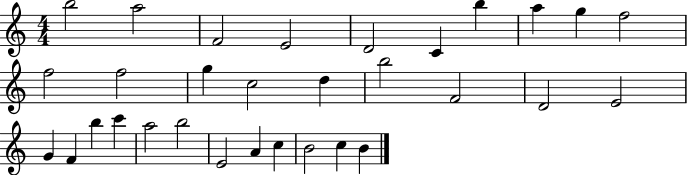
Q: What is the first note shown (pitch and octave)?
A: B5